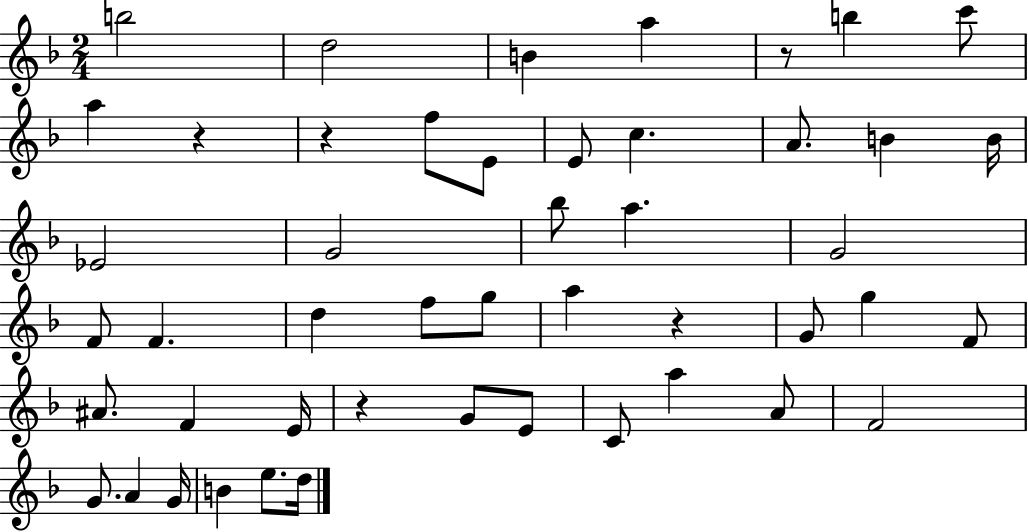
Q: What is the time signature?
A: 2/4